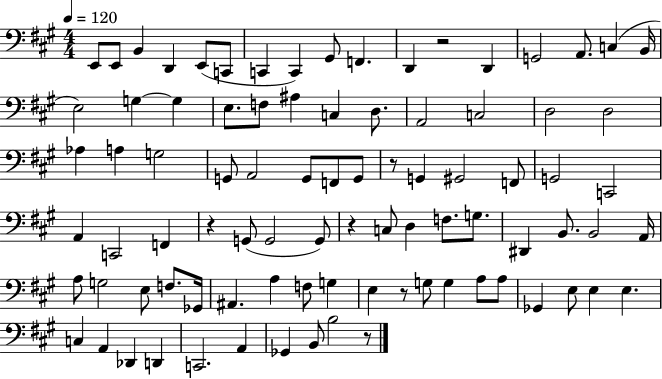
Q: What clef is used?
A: bass